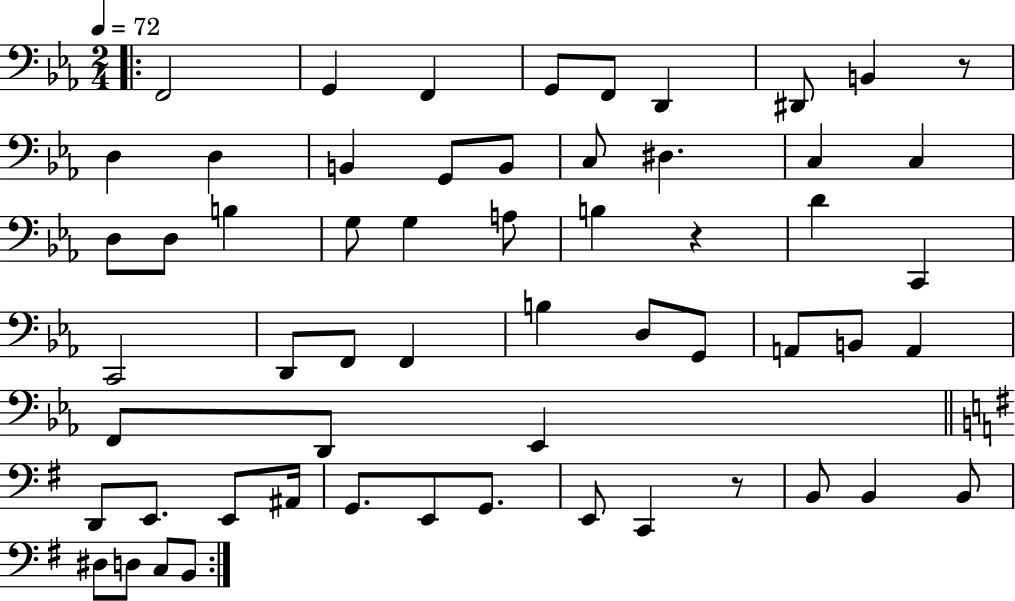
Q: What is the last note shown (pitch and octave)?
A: B2